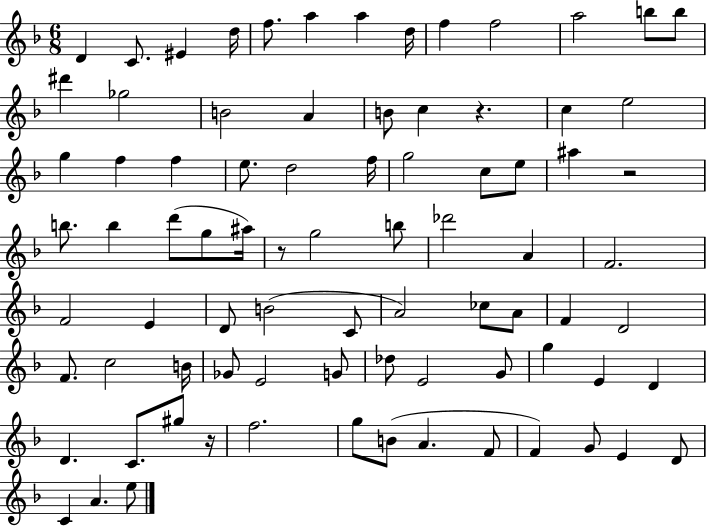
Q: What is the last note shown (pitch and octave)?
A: E5